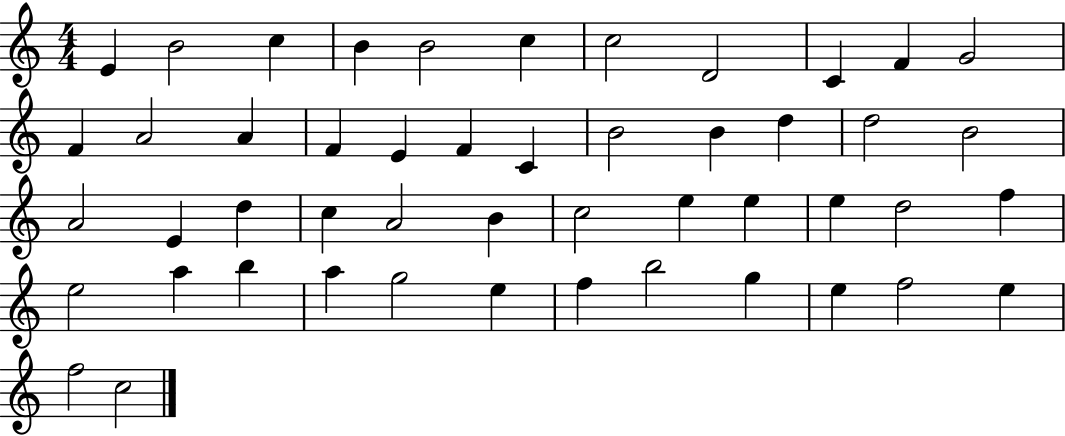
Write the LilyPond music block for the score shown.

{
  \clef treble
  \numericTimeSignature
  \time 4/4
  \key c \major
  e'4 b'2 c''4 | b'4 b'2 c''4 | c''2 d'2 | c'4 f'4 g'2 | \break f'4 a'2 a'4 | f'4 e'4 f'4 c'4 | b'2 b'4 d''4 | d''2 b'2 | \break a'2 e'4 d''4 | c''4 a'2 b'4 | c''2 e''4 e''4 | e''4 d''2 f''4 | \break e''2 a''4 b''4 | a''4 g''2 e''4 | f''4 b''2 g''4 | e''4 f''2 e''4 | \break f''2 c''2 | \bar "|."
}